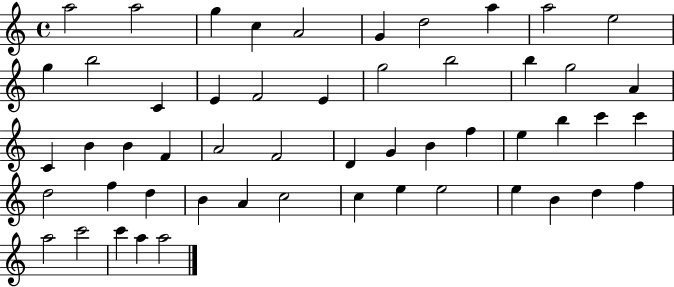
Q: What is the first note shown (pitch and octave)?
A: A5